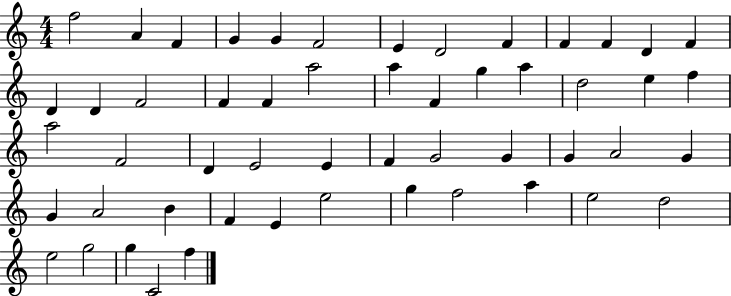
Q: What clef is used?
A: treble